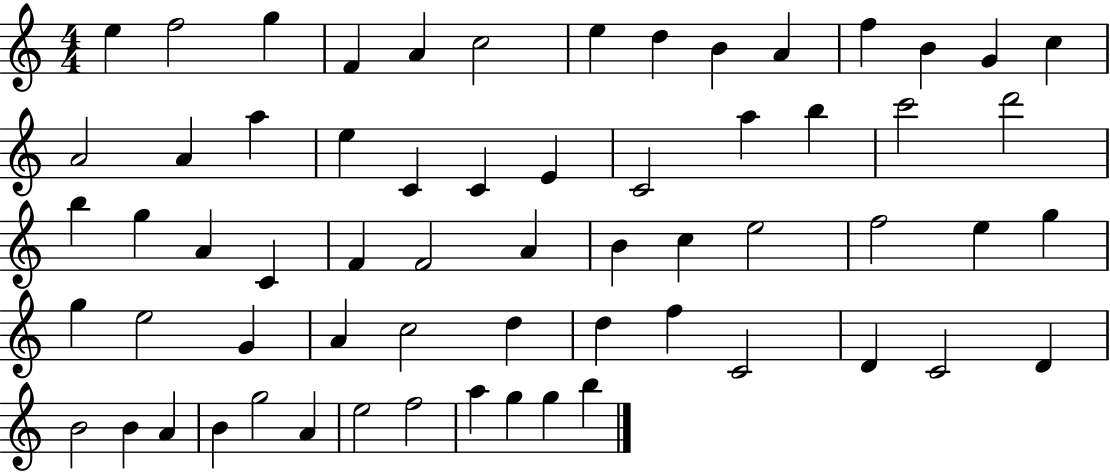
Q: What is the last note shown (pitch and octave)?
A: B5